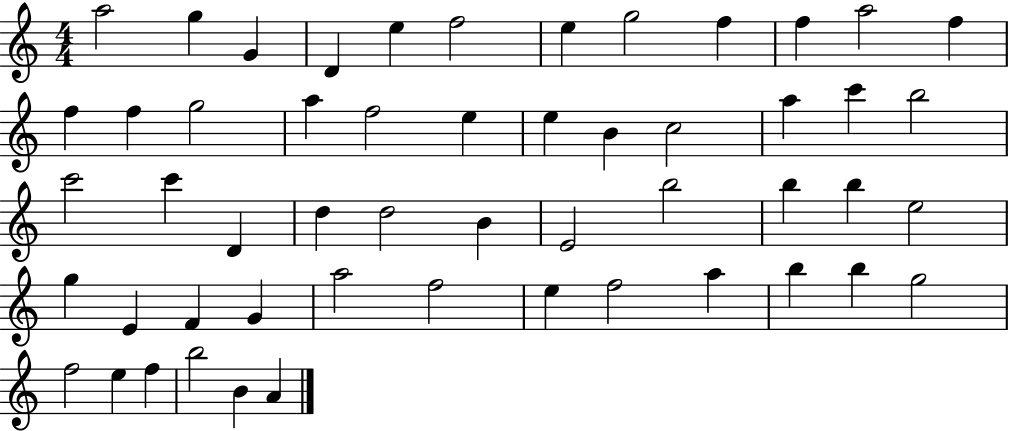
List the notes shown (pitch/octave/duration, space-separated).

A5/h G5/q G4/q D4/q E5/q F5/h E5/q G5/h F5/q F5/q A5/h F5/q F5/q F5/q G5/h A5/q F5/h E5/q E5/q B4/q C5/h A5/q C6/q B5/h C6/h C6/q D4/q D5/q D5/h B4/q E4/h B5/h B5/q B5/q E5/h G5/q E4/q F4/q G4/q A5/h F5/h E5/q F5/h A5/q B5/q B5/q G5/h F5/h E5/q F5/q B5/h B4/q A4/q